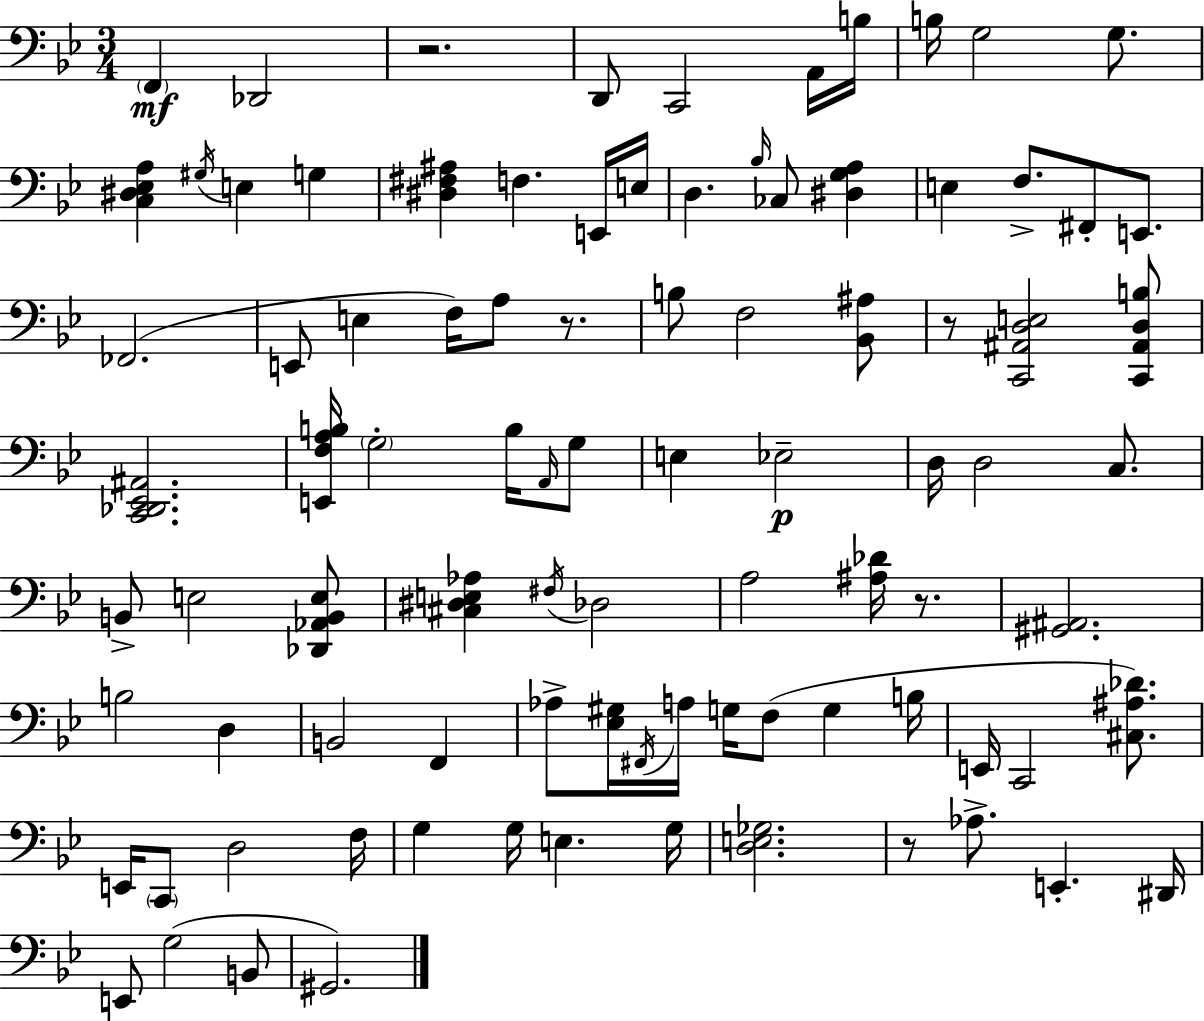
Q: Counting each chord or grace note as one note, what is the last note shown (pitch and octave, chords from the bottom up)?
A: G#2